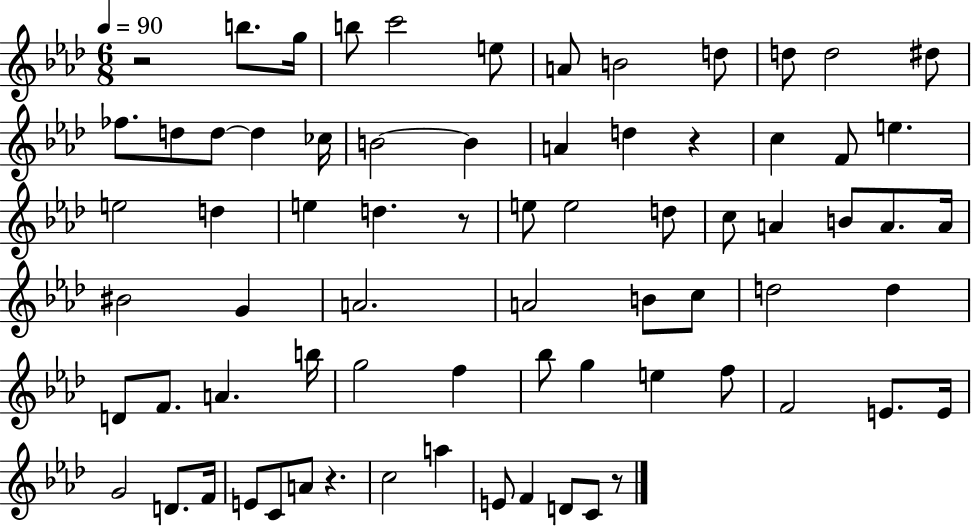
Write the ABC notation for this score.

X:1
T:
M:6/8
L:1/8
Q:1/4=90
K:Ab
z4 =b3/2 g/2 | =b c'4 =e | =A =B4 =d | =d =d4 ^d |
_f3/2 =d =d- =d2 _c/2 | =B4- =B2 | =A2 =d2 z2 | c2 F =e3 |
=e4 =d2 | =e2 =d3 z | =e =e4 =d | c =A2 =B =A3/2 =A/2 |
^B4 G2 | =A6 | =A4 =B c | =d4 =d2 |
=D F3/2 =A3 =b/2 | g4 f2 | b g2 =e2 f | F4 =E3/2 =E/2 |
G4 =D3/2 F/2 | =E C =A z3 | c4 =a2 | =E F2 =D C z |]